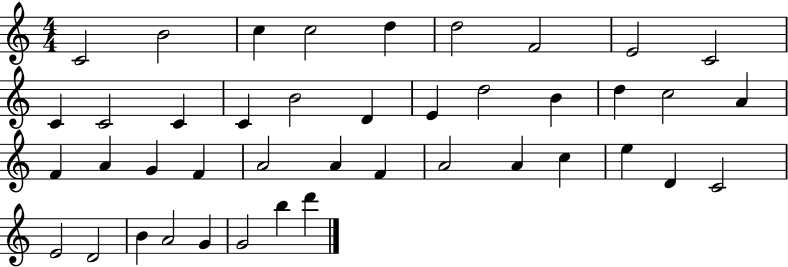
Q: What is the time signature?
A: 4/4